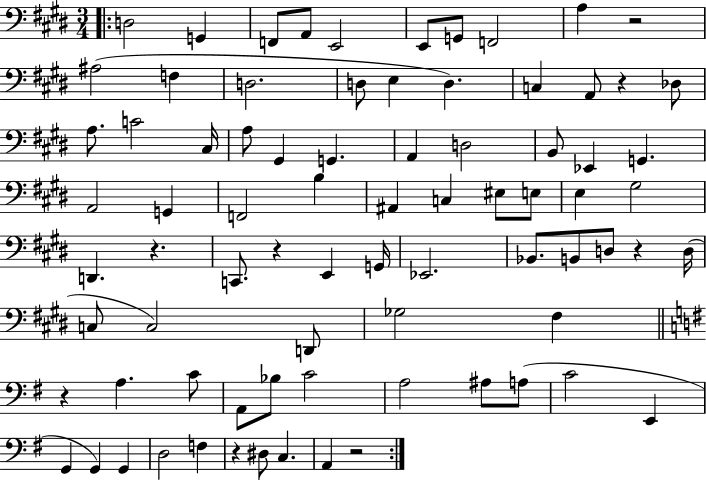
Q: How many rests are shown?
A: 8